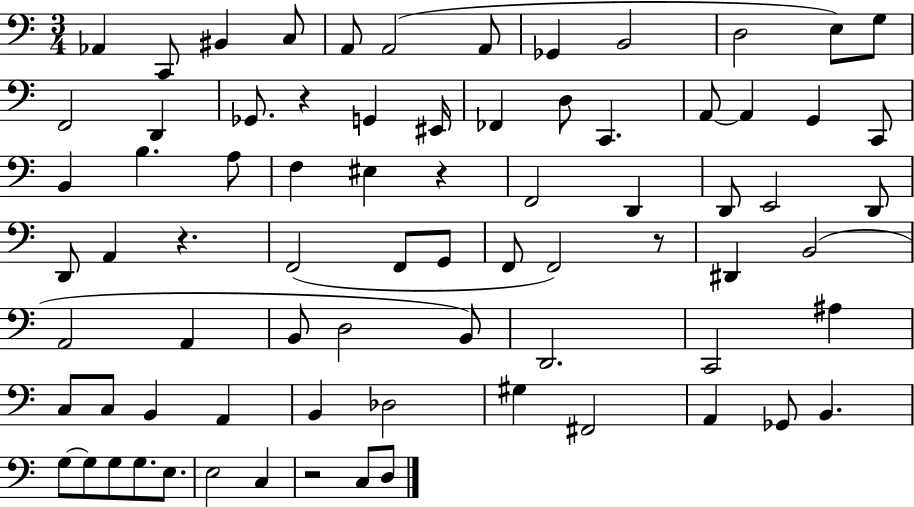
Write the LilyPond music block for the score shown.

{
  \clef bass
  \numericTimeSignature
  \time 3/4
  \key c \major
  aes,4 c,8 bis,4 c8 | a,8 a,2( a,8 | ges,4 b,2 | d2 e8) g8 | \break f,2 d,4 | ges,8. r4 g,4 eis,16 | fes,4 d8 c,4. | a,8~ a,4 g,4 c,8 | \break b,4 b4. a8 | f4 eis4 r4 | f,2 d,4 | d,8 e,2 d,8 | \break d,8 a,4 r4. | f,2( f,8 g,8 | f,8 f,2) r8 | dis,4 b,2( | \break a,2 a,4 | b,8 d2 b,8) | d,2. | c,2 ais4 | \break c8 c8 b,4 a,4 | b,4 des2 | gis4 fis,2 | a,4 ges,8 b,4. | \break g8~ g8 g8 g8. e8. | e2 c4 | r2 c8 d8 | \bar "|."
}